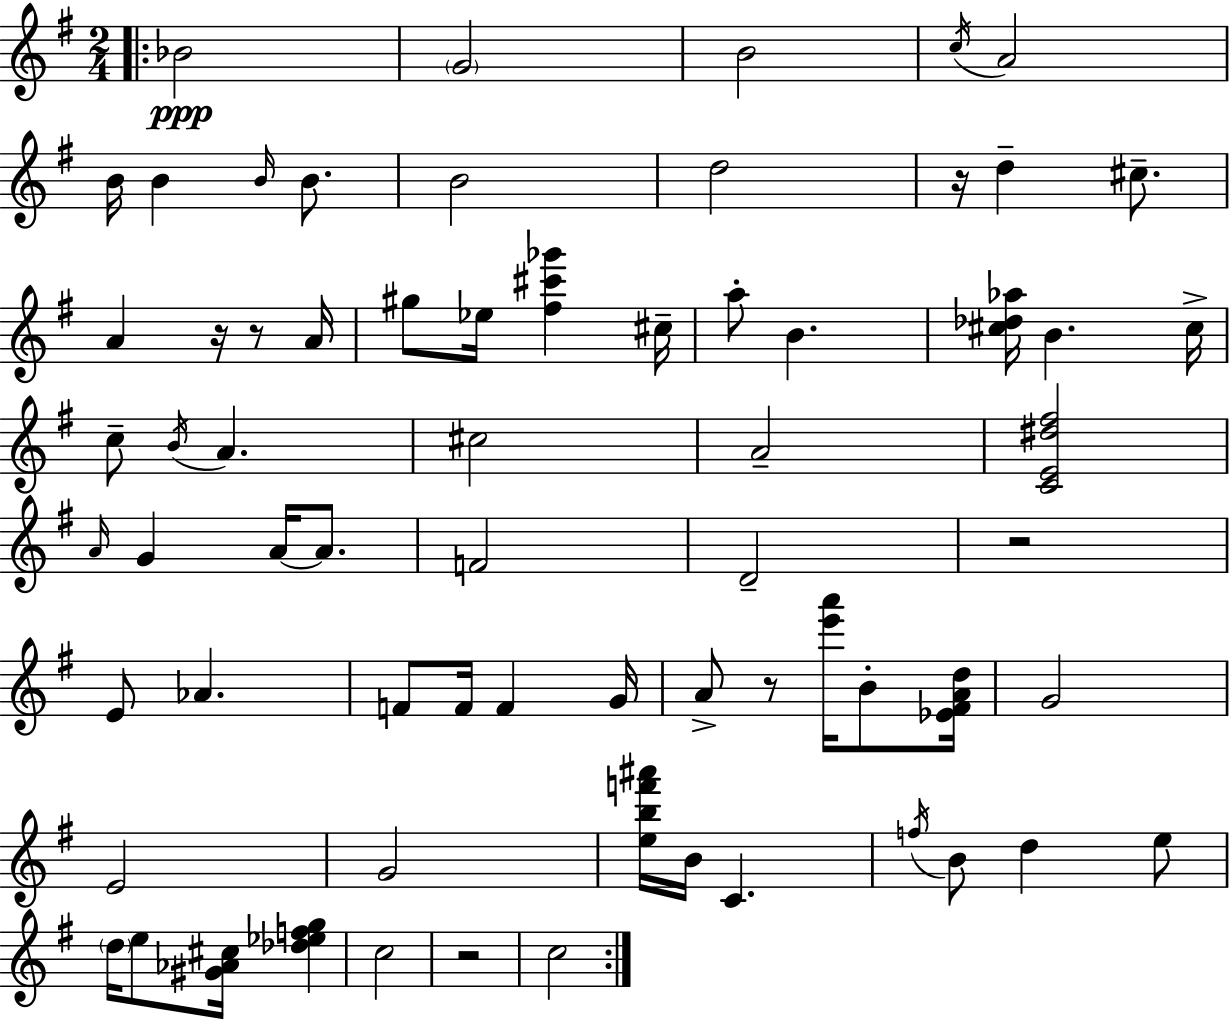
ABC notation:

X:1
T:
M:2/4
L:1/8
K:G
|: !ppp!_B4 | G4 | B4 | {/c/2} A4 |
B/2 B2 {B/2} B3/2 | B4 | d4 | z/2 !tenuto!d2 !tenuto!^c3/2 |
A2 z/2 z A/2 | ^g _e/2 [f^c'_g']2 !tenuto!^c/2 | .a B3 | [^c_d_a]/2 B3 !accent!^c/2 |
!tenuto!c {/B/2} A3 | ^c4 | !tenuto!A4 | [CE^df]4 |
{A/2} G2 A/2- A3/2 | =F4 | !tenuto!D4 | z4 |
E _A3 | =F =F/2 =F2 G/2 | !accent!A z [e'a']/2 .B [_EFAd]/2 | G4 |
E4 | G4 | [eb=f'^a']/2 B/2 C3 | {/=f/2} B d2 e |
d/2 e [^G_A^c]/2 [_d_e=f=g]2 | c4 | z4 | c4 :|